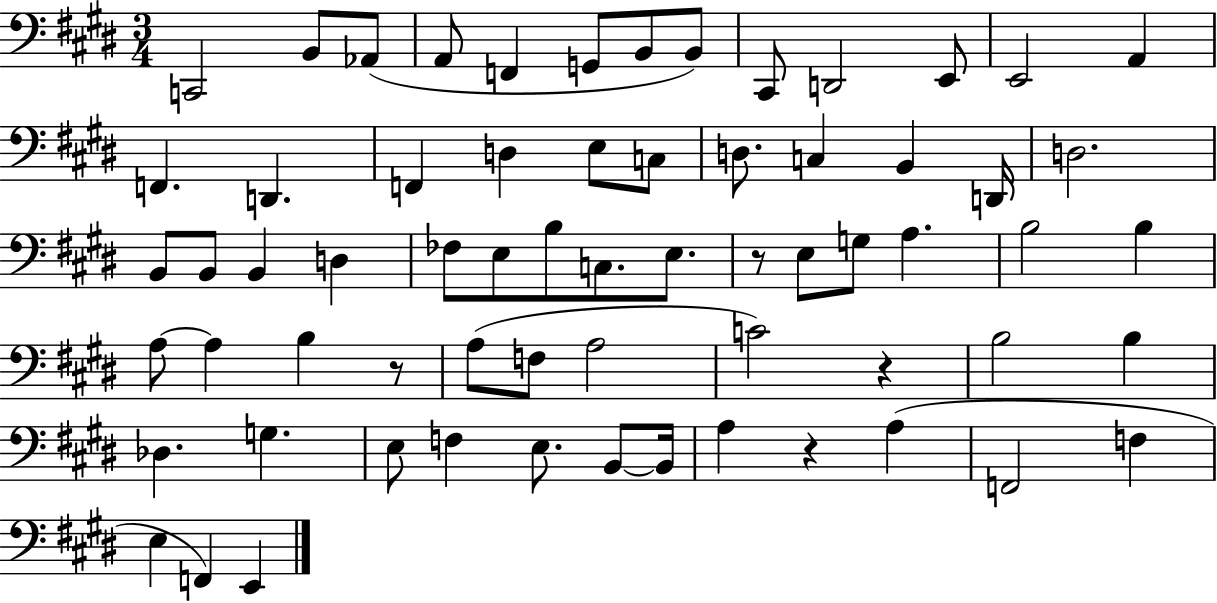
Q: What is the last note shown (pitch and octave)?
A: E2